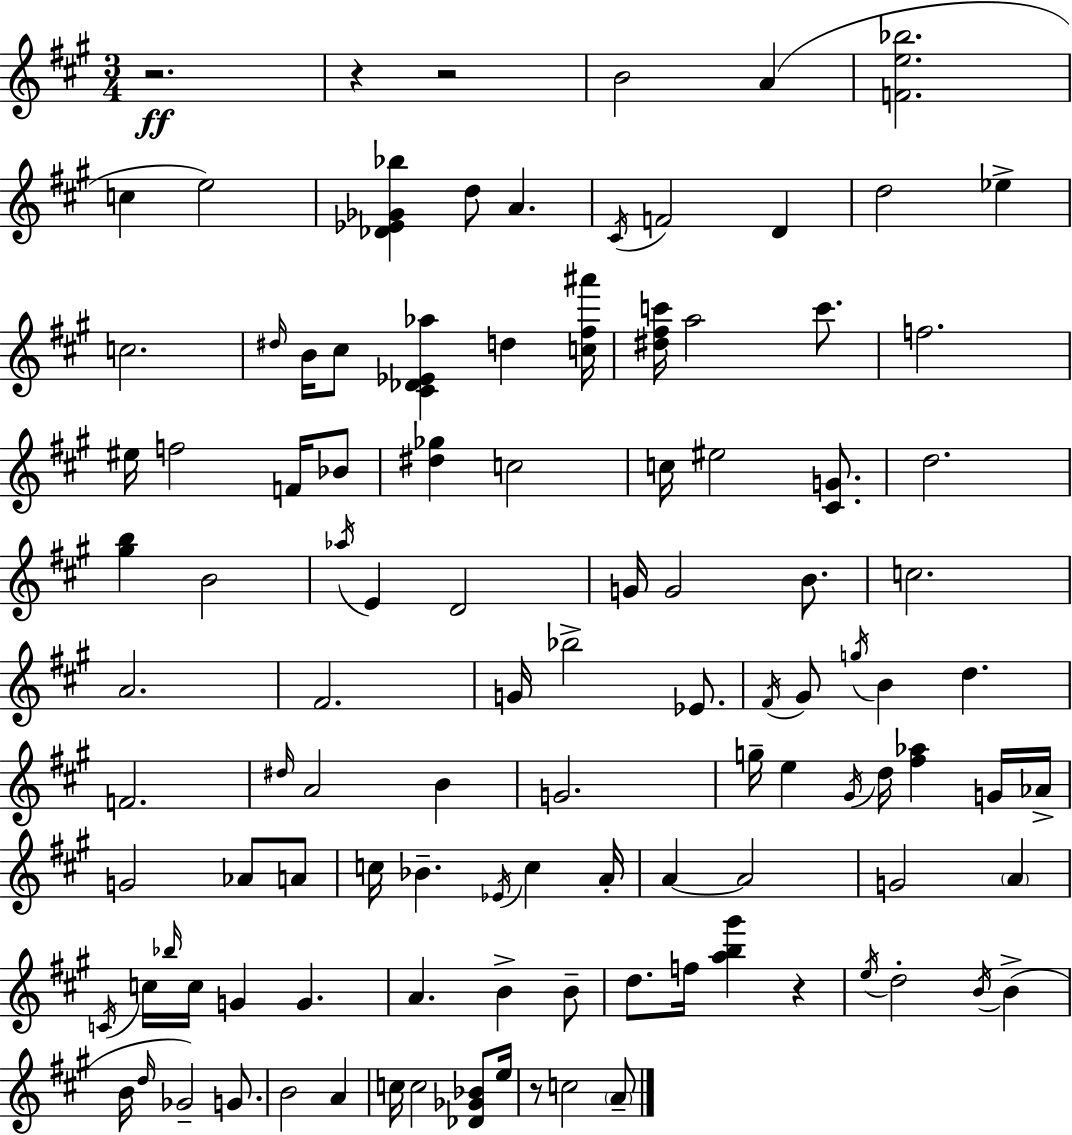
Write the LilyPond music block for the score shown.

{
  \clef treble
  \numericTimeSignature
  \time 3/4
  \key a \major
  r2.\ff | r4 r2 | b'2 a'4( | <f' e'' bes''>2. | \break c''4 e''2) | <des' ees' ges' bes''>4 d''8 a'4. | \acciaccatura { cis'16 } f'2 d'4 | d''2 ees''4-> | \break c''2. | \grace { dis''16 } b'16 cis''8 <cis' des' ees' aes''>4 d''4 <c'' fis'' ais'''>16 | <dis'' fis'' c'''>16 a''2 c'''8. | f''2. | \break eis''16 f''2 f'16 bes'8 | <dis'' ges''>4 c''2 | c''16 eis''2 <cis' g'>8. | d''2. | \break <gis'' b''>4 b'2 | \acciaccatura { aes''16 } e'4 d'2 | g'16 g'2 b'8. | c''2. | \break a'2. | fis'2. | g'16 bes''2-> ees'8. | \acciaccatura { fis'16 } gis'8 \acciaccatura { g''16 } b'4 d''4. | \break f'2. | \grace { dis''16 } a'2 b'4 | g'2. | g''16-- e''4 \acciaccatura { gis'16 } d''16 <fis'' aes''>4 g'16 aes'16-> | \break g'2 aes'8 a'8 | c''16 bes'4.-- \acciaccatura { ees'16 } c''4 a'16-. | a'4~ a'2 | g'2 \parenthesize a'4 | \break \acciaccatura { c'16 } c''16 \grace { bes''16 } c''16 g'4 g'4. | a'4. b'4-> b'8-- | d''8. f''16 <a'' b'' gis'''>4 r4 | \acciaccatura { e''16 } d''2-. \acciaccatura { b'16 } b'4->( | \break b'16 \grace { d''16 }) ges'2-- g'8. | b'2 a'4 | c''16 c''2 <des' ges' bes'>8 e''16 | r8 c''2 \parenthesize a'8-- | \break \bar "|."
}